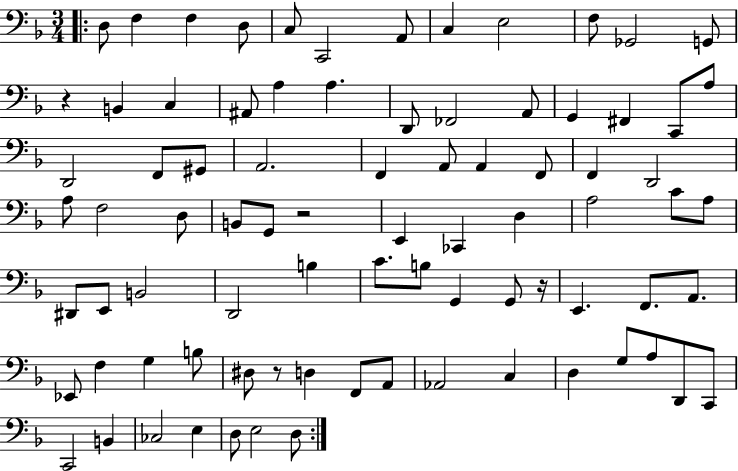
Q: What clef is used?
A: bass